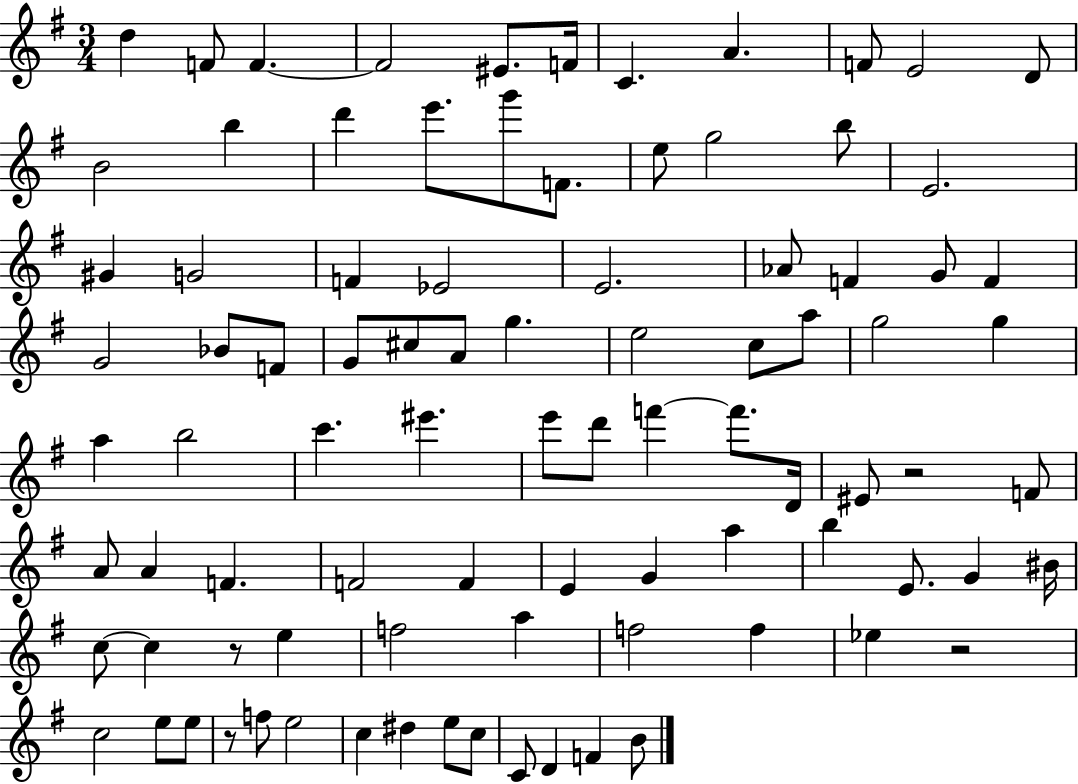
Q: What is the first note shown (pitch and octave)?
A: D5